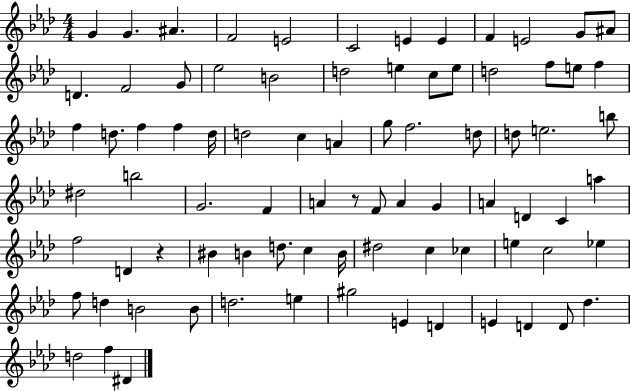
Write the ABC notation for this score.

X:1
T:
M:4/4
L:1/8
K:Ab
G2 G3 ^A3 | F4 =E4 | C4 =E2 =E2 | F2 =E4 G ^A |
=D3 F4 G | e4 =B4 | =d4 =e2 c =e | =d4 f =e f2 |
f2 =d3/2 f2 f2 =d/2 | =d4 c2 =A2 | g f6 =d | =d =e6 =b |
^d4 =b4 | G6 F2 | =A2 z F =A2 G2 | =A2 =D2 C2 =a2 |
f4 =D2 z2 | ^B2 =B2 =d3/2 c2 =B/2 | ^d4 c2 _c2 | =e2 c4 _e2 |
f =d2 =B4 =B | =d6 =e2 | ^g4 =E2 =D2 | =E2 =D2 =D _d3 |
=d4 f2 ^D2 |]